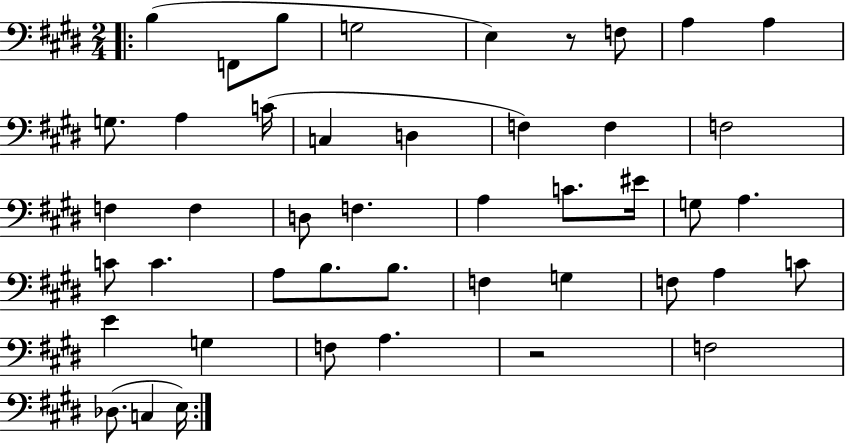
{
  \clef bass
  \numericTimeSignature
  \time 2/4
  \key e \major
  \repeat volta 2 { \bar ".|:" b4( f,8 b8 | g2 | e4) r8 f8 | a4 a4 | \break g8. a4 c'16( | c4 d4 | f4) f4 | f2 | \break f4 f4 | d8 f4. | a4 c'8. eis'16 | g8 a4. | \break c'8 c'4. | a8 b8. b8. | f4 g4 | f8 a4 c'8 | \break e'4 g4 | f8 a4. | r2 | f2 | \break des8.( c4 e16) | }
}